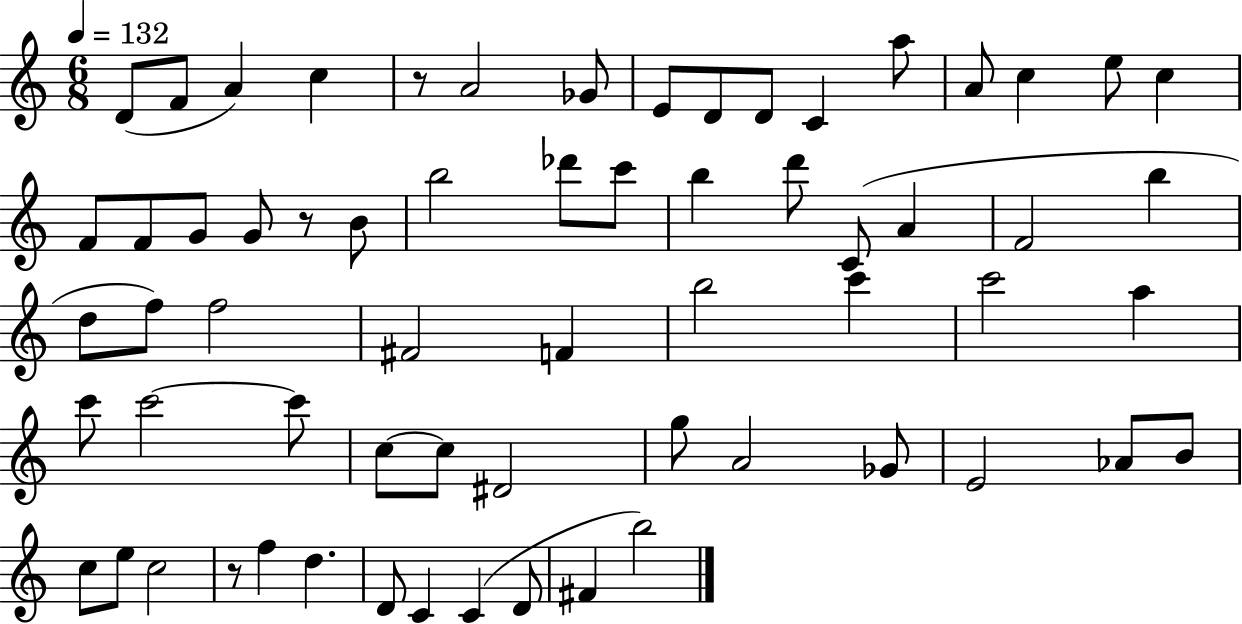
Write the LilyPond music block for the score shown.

{
  \clef treble
  \numericTimeSignature
  \time 6/8
  \key c \major
  \tempo 4 = 132
  d'8( f'8 a'4) c''4 | r8 a'2 ges'8 | e'8 d'8 d'8 c'4 a''8 | a'8 c''4 e''8 c''4 | \break f'8 f'8 g'8 g'8 r8 b'8 | b''2 des'''8 c'''8 | b''4 d'''8 c'8( a'4 | f'2 b''4 | \break d''8 f''8) f''2 | fis'2 f'4 | b''2 c'''4 | c'''2 a''4 | \break c'''8 c'''2~ c'''8 | c''8~ c''8 dis'2 | g''8 a'2 ges'8 | e'2 aes'8 b'8 | \break c''8 e''8 c''2 | r8 f''4 d''4. | d'8 c'4 c'4( d'8 | fis'4 b''2) | \break \bar "|."
}